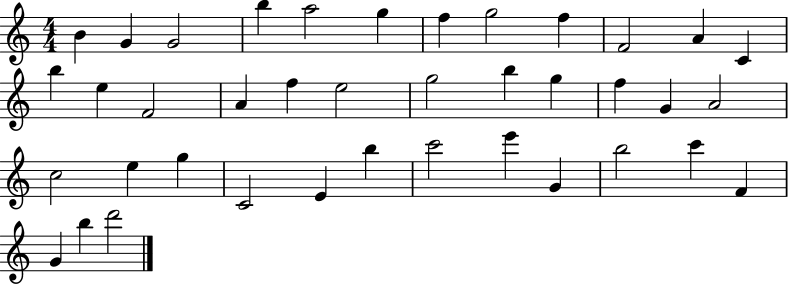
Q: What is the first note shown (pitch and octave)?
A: B4